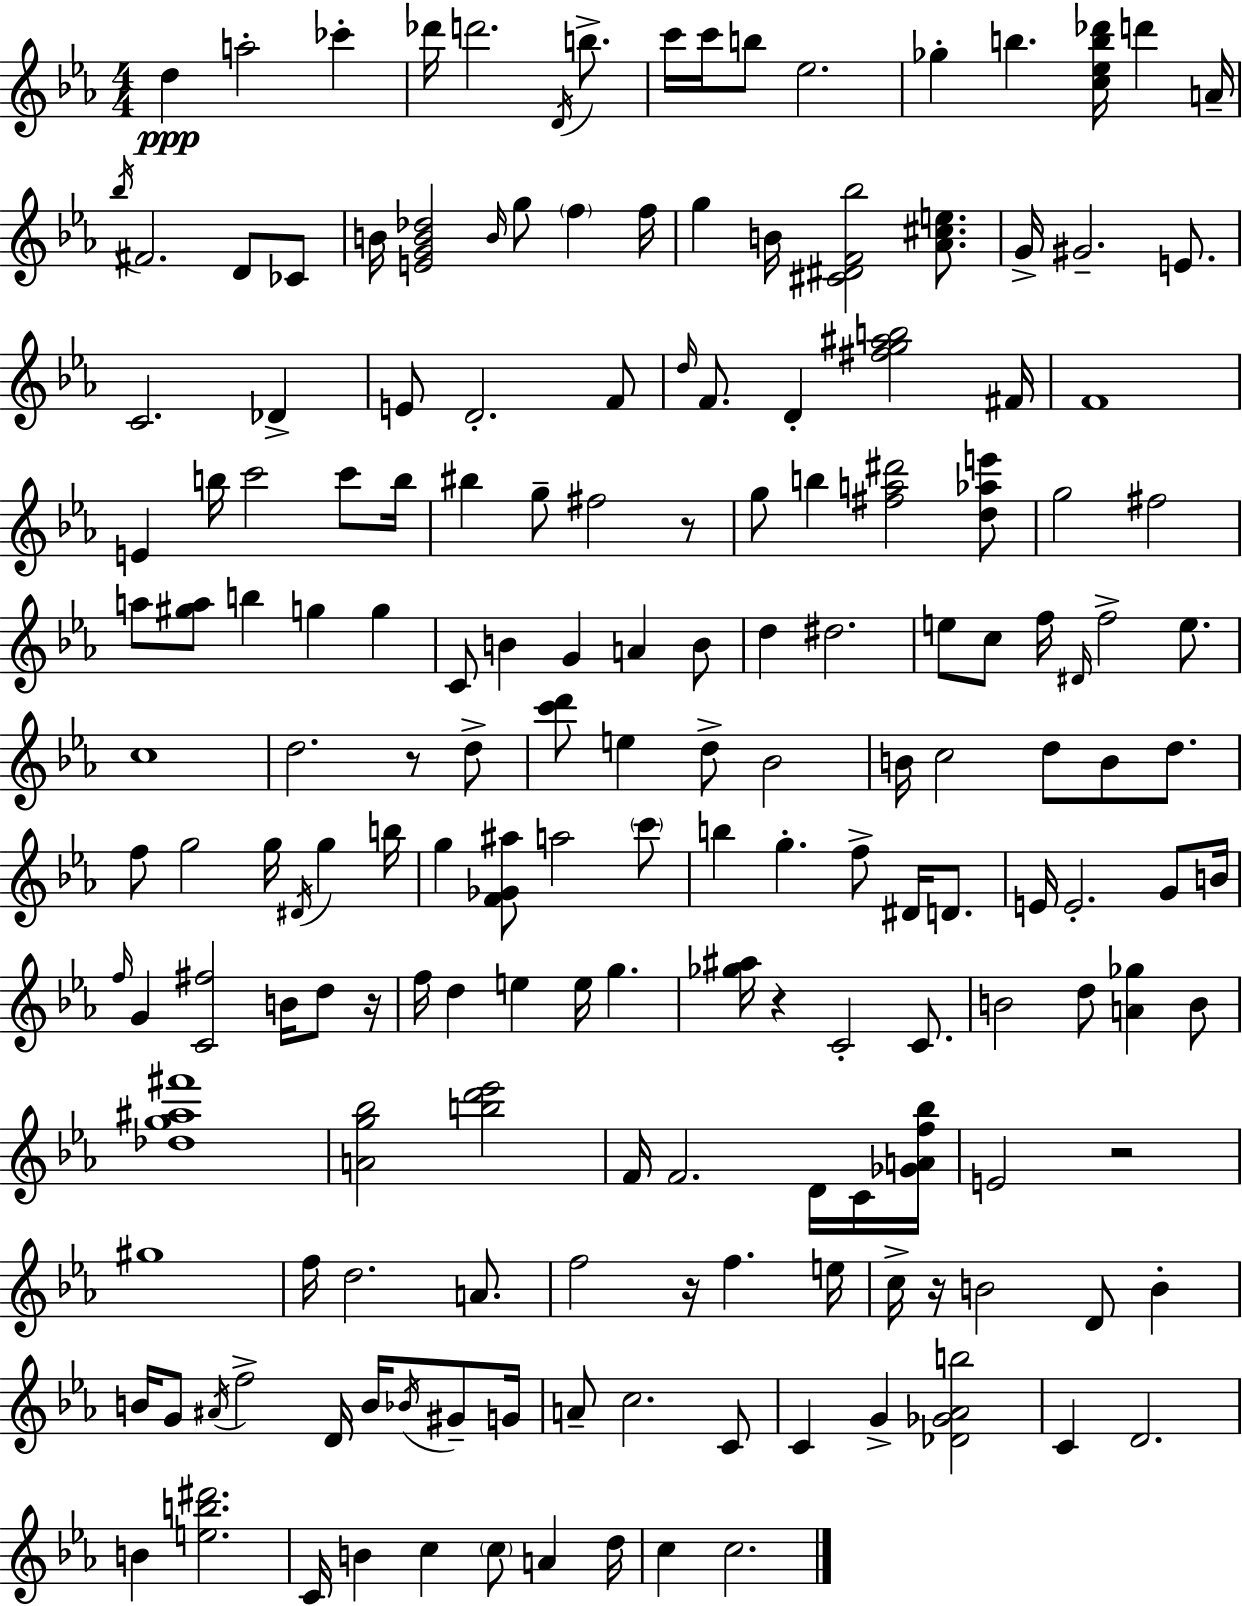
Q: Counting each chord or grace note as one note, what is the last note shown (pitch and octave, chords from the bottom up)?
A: C5